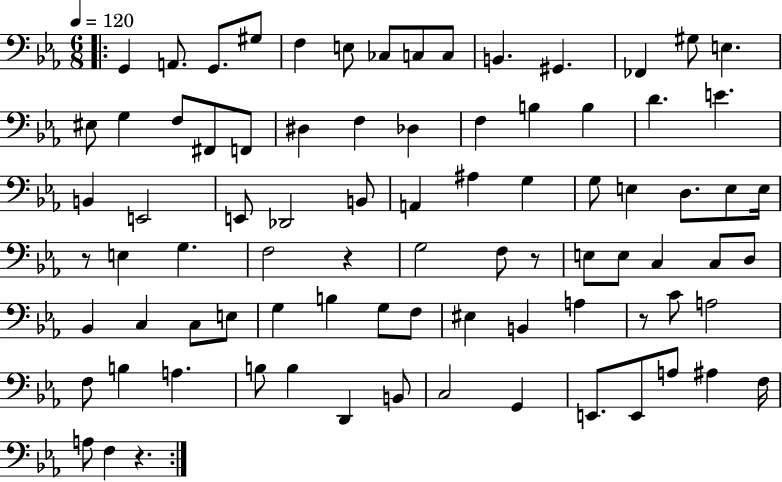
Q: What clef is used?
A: bass